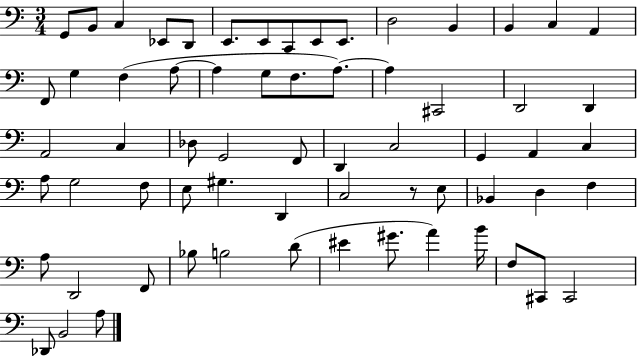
X:1
T:
M:3/4
L:1/8
K:C clef=bass
G,, B,, C,2 _E,, D,, | E,,3/2 E,, C,, E,, E,,3/2 | D,4 B,,2 | B,,2 C,2 A,,2 |
F,, G,2 (F,2 A,- | A,2 G, F,3/2 A,3/2-) | A,2 ^C,,4 | D,,4 D,,2 |
A,,4 C,2 | _D, G,,4 F,, | D,,2 C,4 | G,,2 A,,2 C,2 |
A, G,4 F, | E, ^G,3 D,,2 | C,4 z E, | _B,,2 D,2 F,2 |
A, D,,4 F,, | _B, =B,4 (D | ^E2 ^G3/2 A2) B/2 | F, ^C,, ^C,,4 |
_D,, B,,4 A, |]